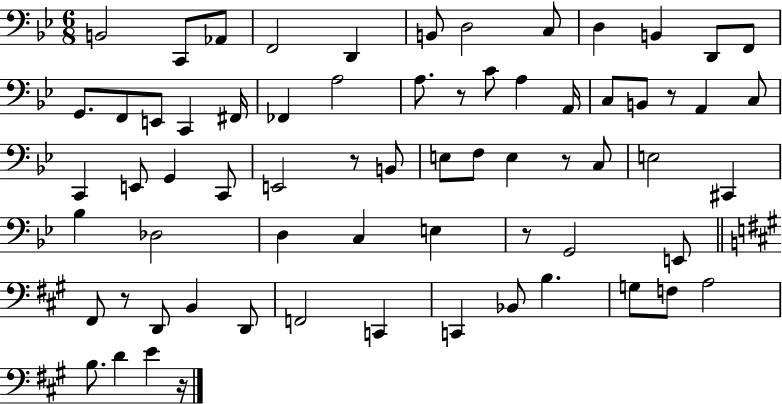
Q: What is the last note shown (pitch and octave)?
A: E4